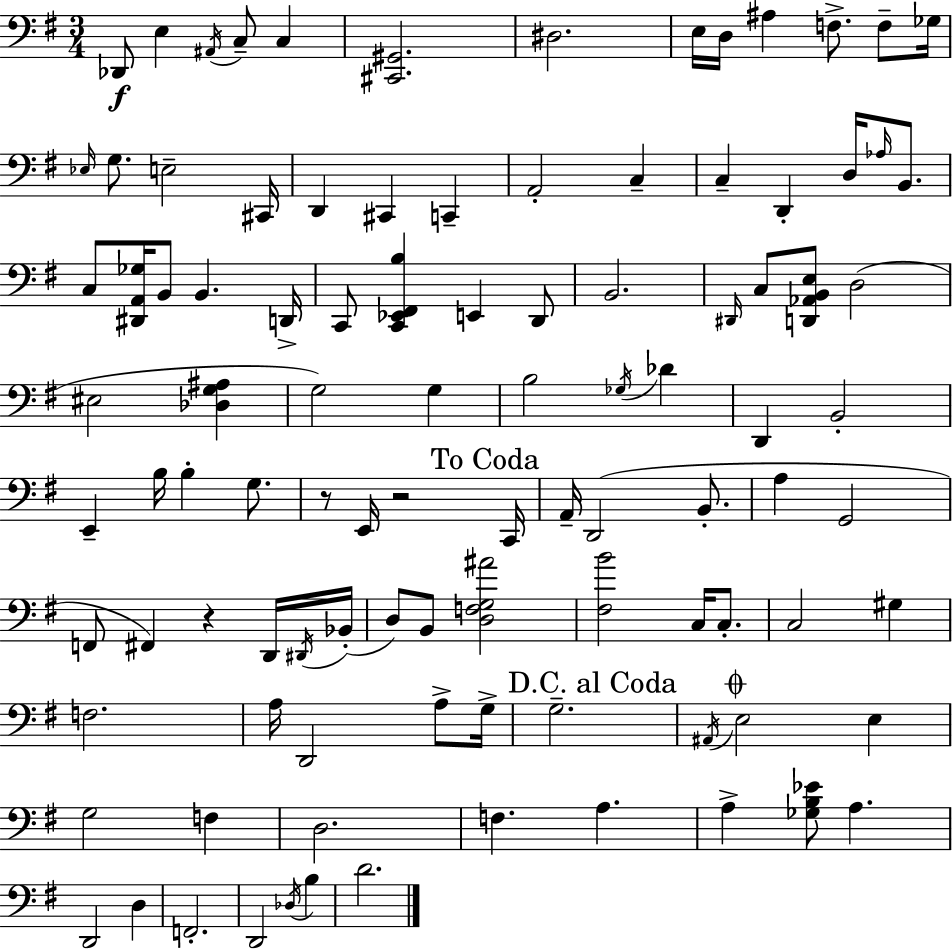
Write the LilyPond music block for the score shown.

{
  \clef bass
  \numericTimeSignature
  \time 3/4
  \key e \minor
  des,8\f e4 \acciaccatura { ais,16 } c8-- c4 | <cis, gis,>2. | dis2. | e16 d16 ais4 f8.-> f8-- ges16 | \break \grace { ees16 } g8. e2-- cis,16 | d,4 cis,4 c,4-- | a,2-. c4-- | c4-- d,4-. d16 \grace { aes16 } b,8. | \break c8 <dis, a, ges>16 b,8 b,4. d,16-> | c,8 <c, ees, fis, b>4 e,4 d,8 | b,2. | \grace { dis,16 } c8 <d, aes, b, e>8 d2( | \break eis2 <des g ais>4 | g2) g4 | b2 \acciaccatura { ges16 } des'4 | d,4 b,2-. | \break e,4-- b16 b4-. g8. | r8 e,16 r2 c,16 | \once \override Score.RehearsalMark.break-visibility = #begin-of-line-invisible \once \override Score.RehearsalMark.self-alignment-X = #RIGHT \mark "To Coda" a,16-- d,2( b,8.-. | a4 g,2 | \break f,8 fis,4) r4 d,16 \acciaccatura { dis,16 }( bes,16-. | d8) b,8 <d f g ais'>2 | <fis b'>2 c16 c8.-. | c2 gis4 | \break f2. | a16 d,2 a8-> g16-> | g2.-- | \once \override Score.RehearsalMark.break-visibility = #begin-of-line-invisible \once \override Score.RehearsalMark.self-alignment-X = #RIGHT \mark "D.C. al Coda" \acciaccatura { ais,16 } <>^\markup { \musicglyph "scripts.coda" } e2 e4 | \break g2 f4 | d2. | f4. a4. | a4-> <ges b ees'>8 a4. | \break d,2 d4 | f,2.-. | d,2 \acciaccatura { des16 } b4 | d'2. | \break \bar "|."
}